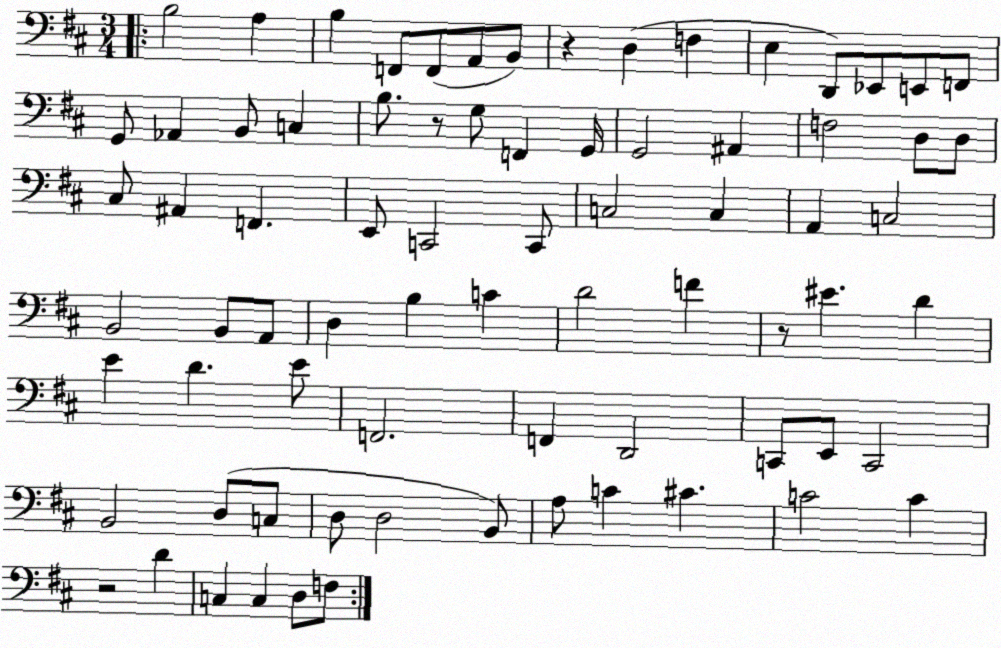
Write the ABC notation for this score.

X:1
T:
M:3/4
L:1/8
K:D clef=bass
|: B,4 A,2 | B,2 =F,, (=F,, A,, B,,) | z2 (D,2 =F,2 | E,2 D,,) _E,, =E,, =F,, |
G,, _A,,2 B,, =C,2 | B,3/2 z G, =F,,2 G,,/2 | G,,4 ^A,,2 | =F,4 D, D, |
C, ^A,,2 =F,,3 | E,, =C,,4 =C,, | =C,4 =C,2 | A,,2 =C,4 |
B,,4 B,, A,, | D,2 B,2 =C2 | D4 =F2 | z ^E3 D2 |
E2 D3 E | =F,,6 | =F,,2 D,,4 | =C,, E,, =C,,4 |
B,,4 (D, =C, | D, D,4 B,,) | A, =C2 ^C3 | =C4 =C2 |
z4 D2 | =C,2 =C,2 D, =F, :|